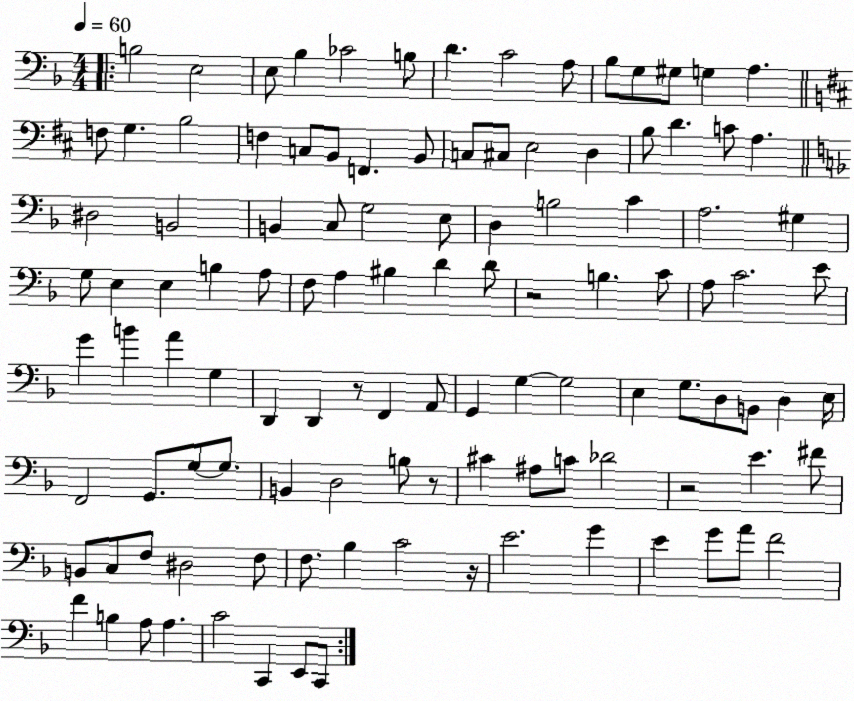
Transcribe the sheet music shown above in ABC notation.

X:1
T:
M:4/4
L:1/8
Q:1/4=60
K:F clef=bass
|: =B,4 E,4 | E, B,2 _C4 =B, | D3 C4 A, | B, G, ^G, =G,2 A,3 ||
K:D clef=bass
=F, G,3 B,4 | =F,2 =C, B,, =F,,3 B,, | =C, ^C, E,4 D,2 | B, D3 =C A,3 ||
K:F clef=bass
^D,4 =B,,4 | =B,,2 C, G,4 E, | D,2 =B,4 C2 | A,6 ^G,2 |
G, E,2 E,2 =B,2 A, | F, A,2 ^B,2 D2 D | z4 =B,3 C | A, C6 E |
G2 =B2 A2 G,2 | D,,2 D,,2 z F,,2 A,, | G,,2 G,2- G,4 | E,2 G,3/2 D, =B,, D,2 E,/2 |
F,,4 G,,3/2 G,- G,3/2 | =B,,2 D,4 =B, z | ^C2 ^A, =C _D4 | z4 E3 ^F |
=B,, C, F, ^D,4 F, | F,3/2 B,2 C4 z/2 | E6 G2 | E2 G A F4 |
F2 =B,2 A, A,3 | C4 C,,2 E,, C,, :|